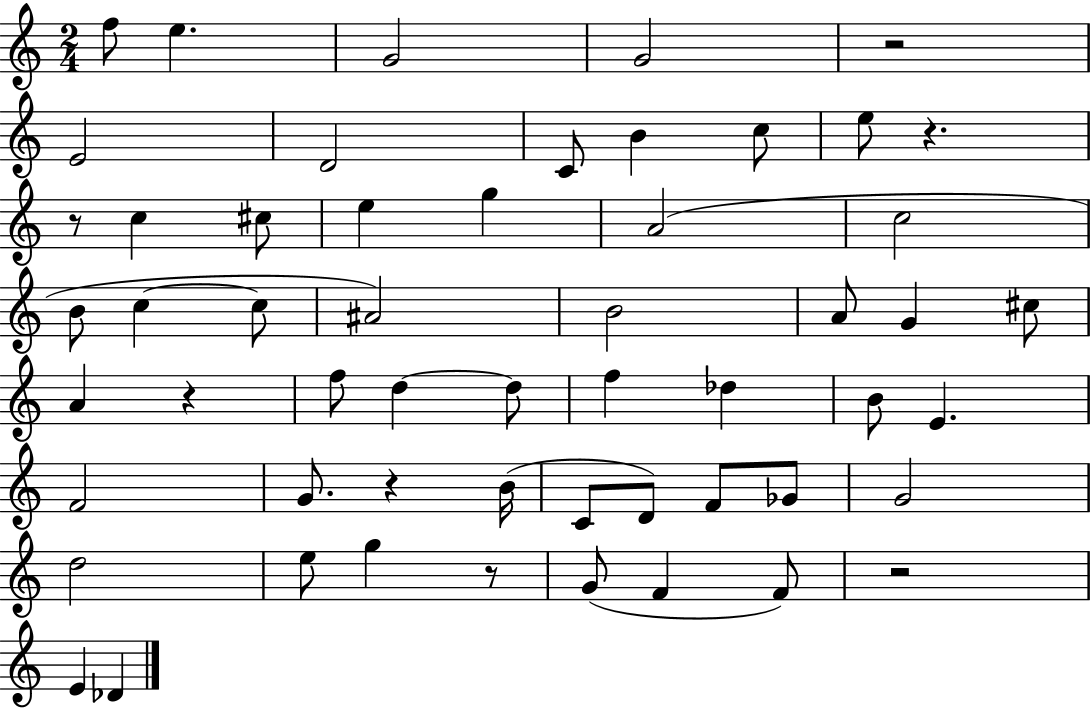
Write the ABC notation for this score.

X:1
T:
M:2/4
L:1/8
K:C
f e3 | G4 | G4 | z4 |
E4 | D4 | C B2 c | e z3 |
z c2 ^c | e2 g2 | (A4 | c4 |
B c2- c | ^A4) | B4 | A G2 ^c |
A2 z2 | f d2- d | f2 _d2 | B E3 |
F4 | G3/2 z2 (B/2 | C D) F _G | G4 |
d4 | e g2 z | (G F2 F) | z4 |
E2 _D2 |]